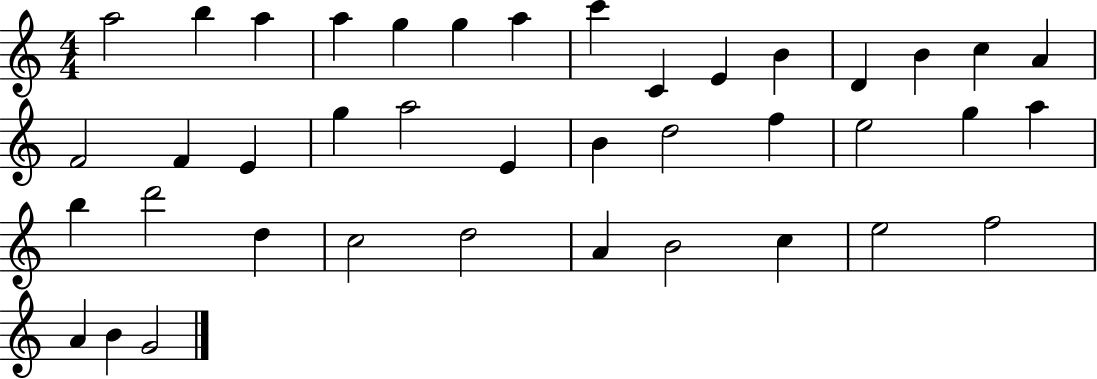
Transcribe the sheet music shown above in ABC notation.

X:1
T:
M:4/4
L:1/8
K:C
a4 b2 a2 | a2 g2 g2 a2 | c'2 C2 E2 B2 | D2 B2 c2 A2 |
F4 F2 E2 | g2 a4 E2 | B2 d4 f2 | e4 g2 a2 |
b2 d'4 d2 | c4 d4 | A2 B4 c2 | e4 f4 |
A2 B2 G4 |]